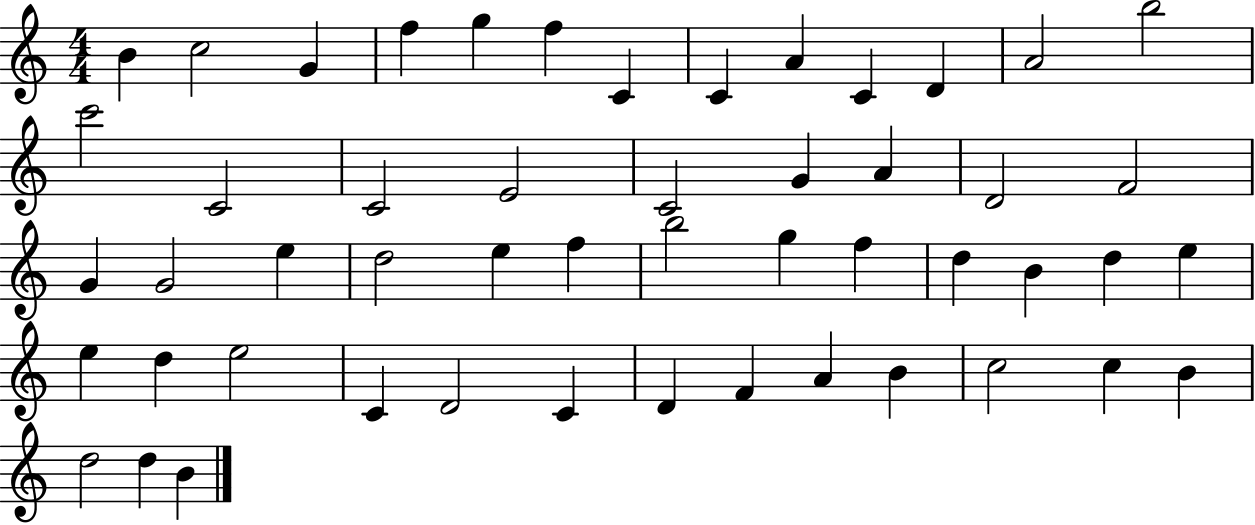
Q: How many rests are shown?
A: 0